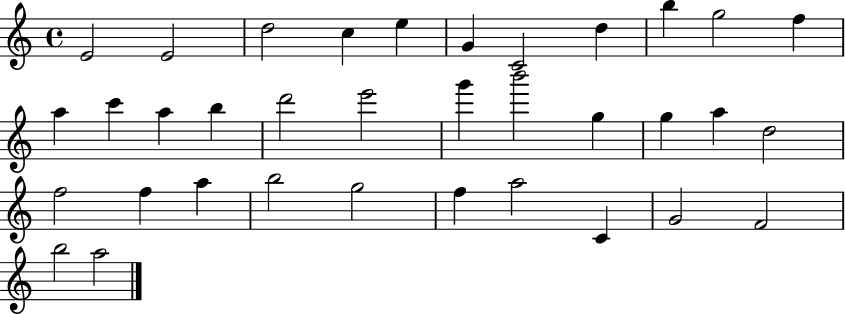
E4/h E4/h D5/h C5/q E5/q G4/q C4/h D5/q B5/q G5/h F5/q A5/q C6/q A5/q B5/q D6/h E6/h G6/q B6/h G5/q G5/q A5/q D5/h F5/h F5/q A5/q B5/h G5/h F5/q A5/h C4/q G4/h F4/h B5/h A5/h